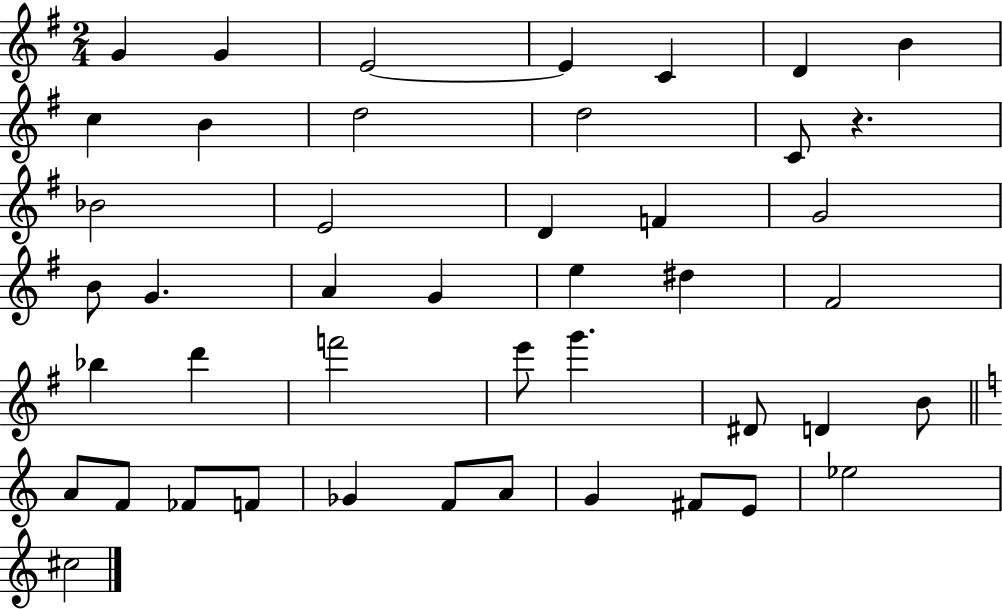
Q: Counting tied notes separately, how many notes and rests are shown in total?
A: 45